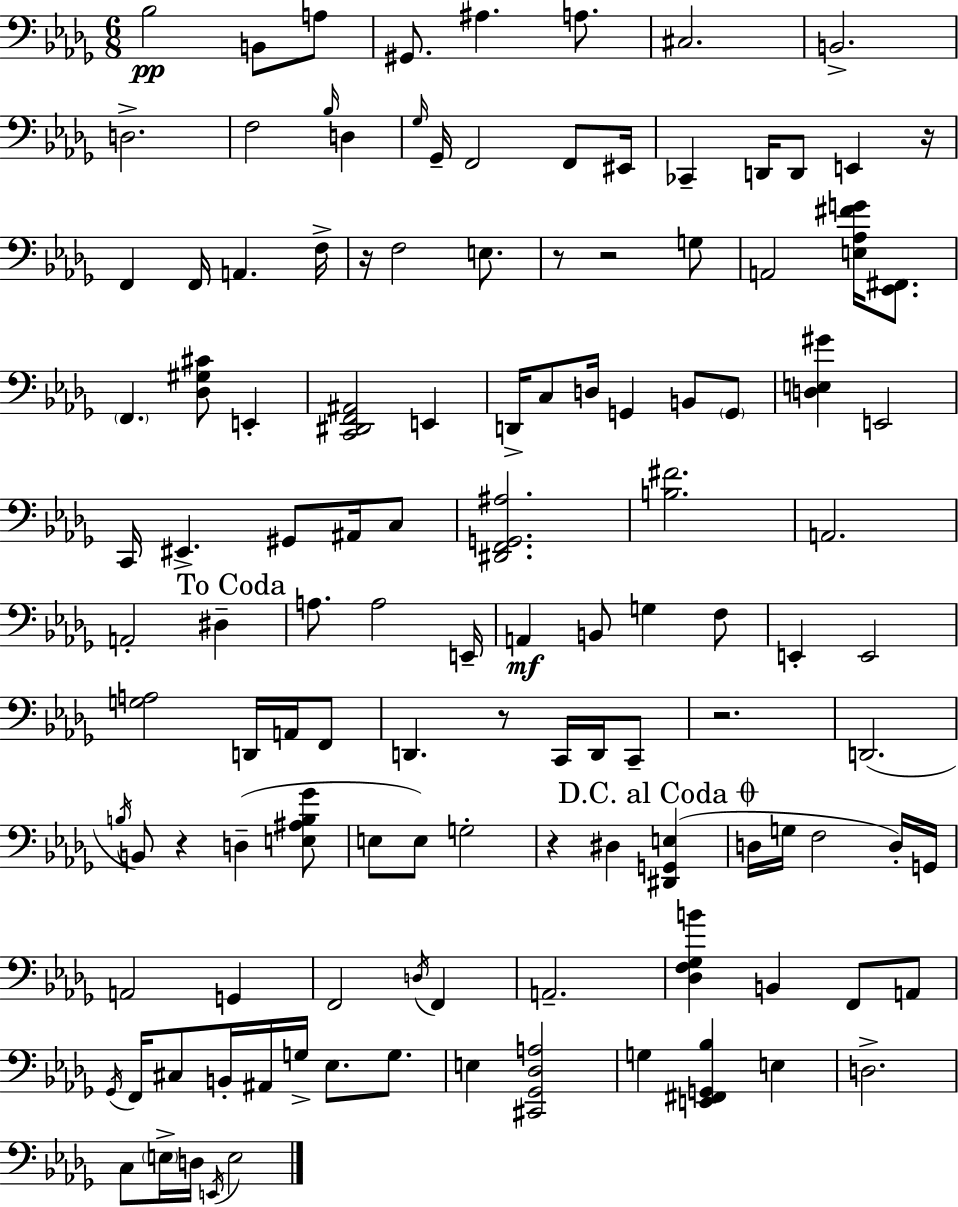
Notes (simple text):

Bb3/h B2/e A3/e G#2/e. A#3/q. A3/e. C#3/h. B2/h. D3/h. F3/h {Bb3/s} D3/q {Gb3/s} Gb2/s F2/h F2/e E#2/s Cb2/q D2/s D2/e E2/q R/s F2/q F2/s A2/q. F3/s R/s F3/h E3/e. R/e R/h G3/e A2/h [E3,Ab3,F#4,G4]/s [Eb2,F#2]/e. F2/q. [Db3,G#3,C#4]/e E2/q [C2,D#2,F2,A#2]/h E2/q D2/s C3/e D3/s G2/q B2/e G2/e [D3,E3,G#4]/q E2/h C2/s E#2/q. G#2/e A#2/s C3/e [D#2,F2,G2,A#3]/h. [B3,F#4]/h. A2/h. A2/h D#3/q A3/e. A3/h E2/s A2/q B2/e G3/q F3/e E2/q E2/h [G3,A3]/h D2/s A2/s F2/e D2/q. R/e C2/s D2/s C2/e R/h. D2/h. {B3/s} B2/e R/q D3/q [E3,A#3,B3,Gb4]/e E3/e E3/e G3/h R/q D#3/q [D#2,G2,E3]/q D3/s G3/s F3/h D3/s G2/s A2/h G2/q F2/h {D3/s} F2/q A2/h. [Db3,F3,Gb3,B4]/q B2/q F2/e A2/e {Gb2/s} F2/s C#3/e B2/s A#2/s G3/s Eb3/e. G3/e. E3/q [C#2,Gb2,Db3,A3]/h G3/q [E2,F#2,G2,Bb3]/q E3/q D3/h. C3/e E3/s D3/s {E2/s} E3/h